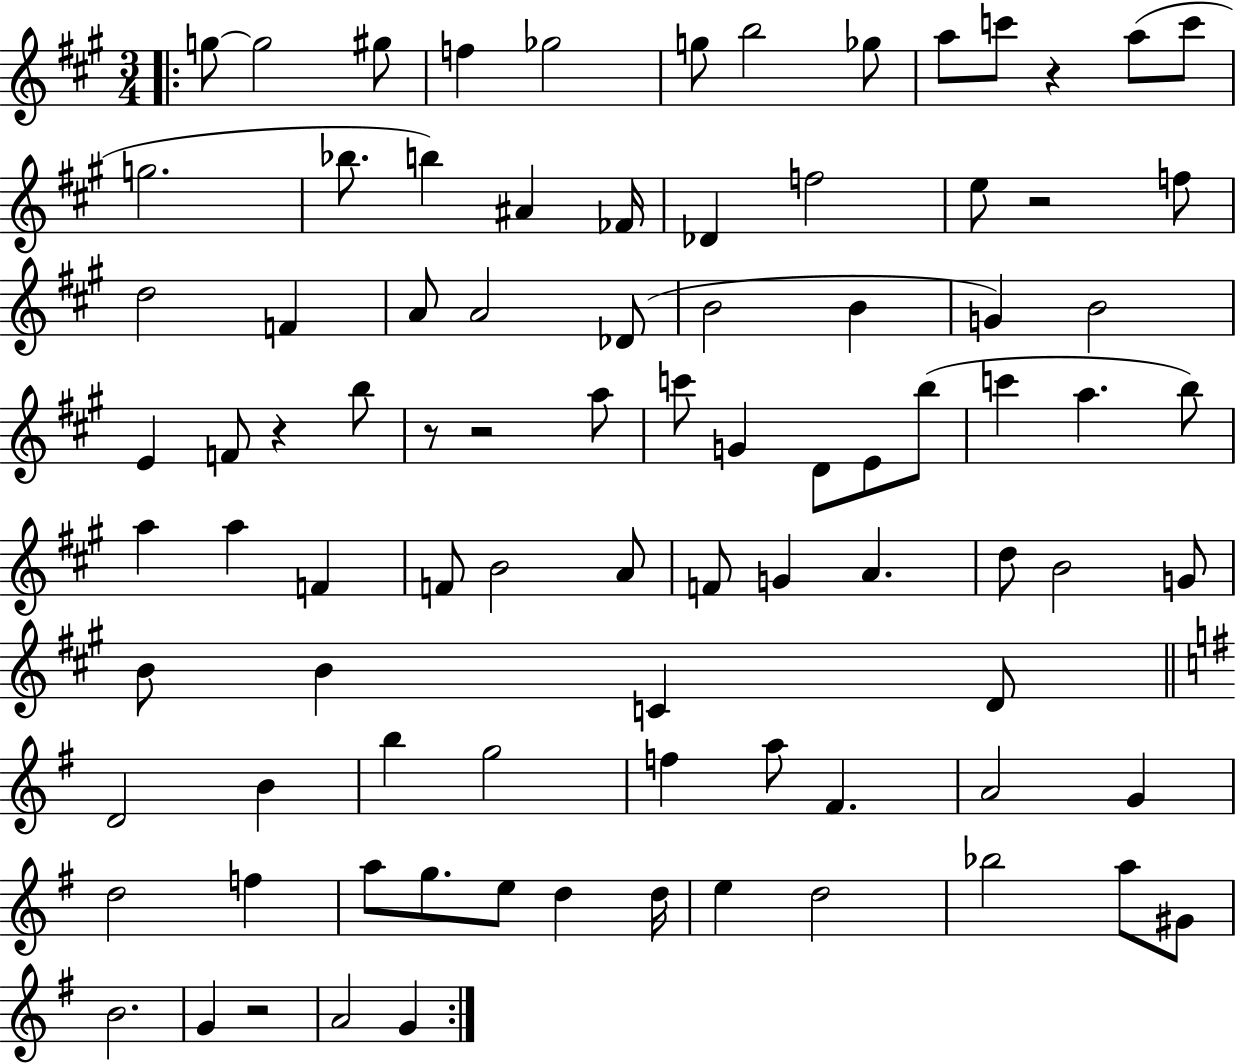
{
  \clef treble
  \numericTimeSignature
  \time 3/4
  \key a \major
  \repeat volta 2 { \bar ".|:" g''8~ g''2 gis''8 | f''4 ges''2 | g''8 b''2 ges''8 | a''8 c'''8 r4 a''8( c'''8 | \break g''2. | bes''8. b''4) ais'4 fes'16 | des'4 f''2 | e''8 r2 f''8 | \break d''2 f'4 | a'8 a'2 des'8( | b'2 b'4 | g'4) b'2 | \break e'4 f'8 r4 b''8 | r8 r2 a''8 | c'''8 g'4 d'8 e'8 b''8( | c'''4 a''4. b''8) | \break a''4 a''4 f'4 | f'8 b'2 a'8 | f'8 g'4 a'4. | d''8 b'2 g'8 | \break b'8 b'4 c'4 d'8 | \bar "||" \break \key g \major d'2 b'4 | b''4 g''2 | f''4 a''8 fis'4. | a'2 g'4 | \break d''2 f''4 | a''8 g''8. e''8 d''4 d''16 | e''4 d''2 | bes''2 a''8 gis'8 | \break b'2. | g'4 r2 | a'2 g'4 | }
}